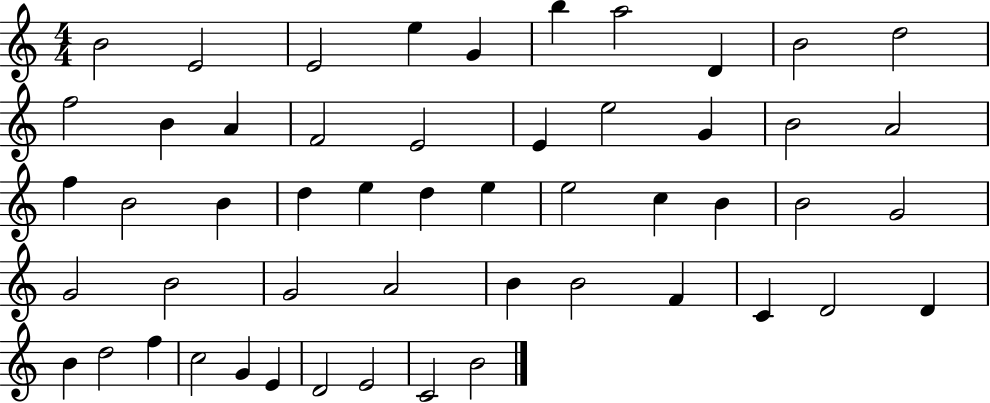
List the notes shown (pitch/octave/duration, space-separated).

B4/h E4/h E4/h E5/q G4/q B5/q A5/h D4/q B4/h D5/h F5/h B4/q A4/q F4/h E4/h E4/q E5/h G4/q B4/h A4/h F5/q B4/h B4/q D5/q E5/q D5/q E5/q E5/h C5/q B4/q B4/h G4/h G4/h B4/h G4/h A4/h B4/q B4/h F4/q C4/q D4/h D4/q B4/q D5/h F5/q C5/h G4/q E4/q D4/h E4/h C4/h B4/h